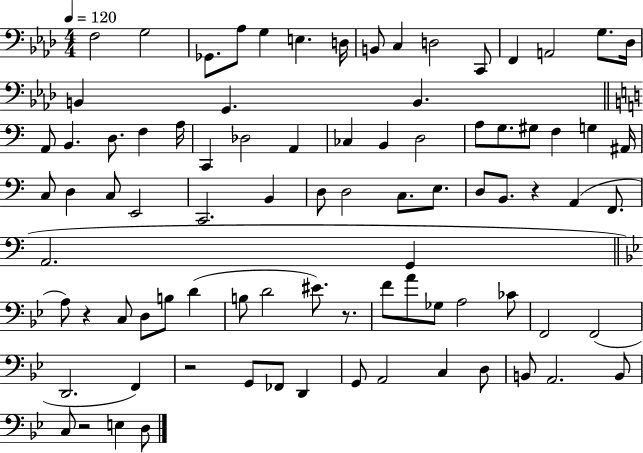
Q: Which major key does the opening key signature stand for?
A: Ab major